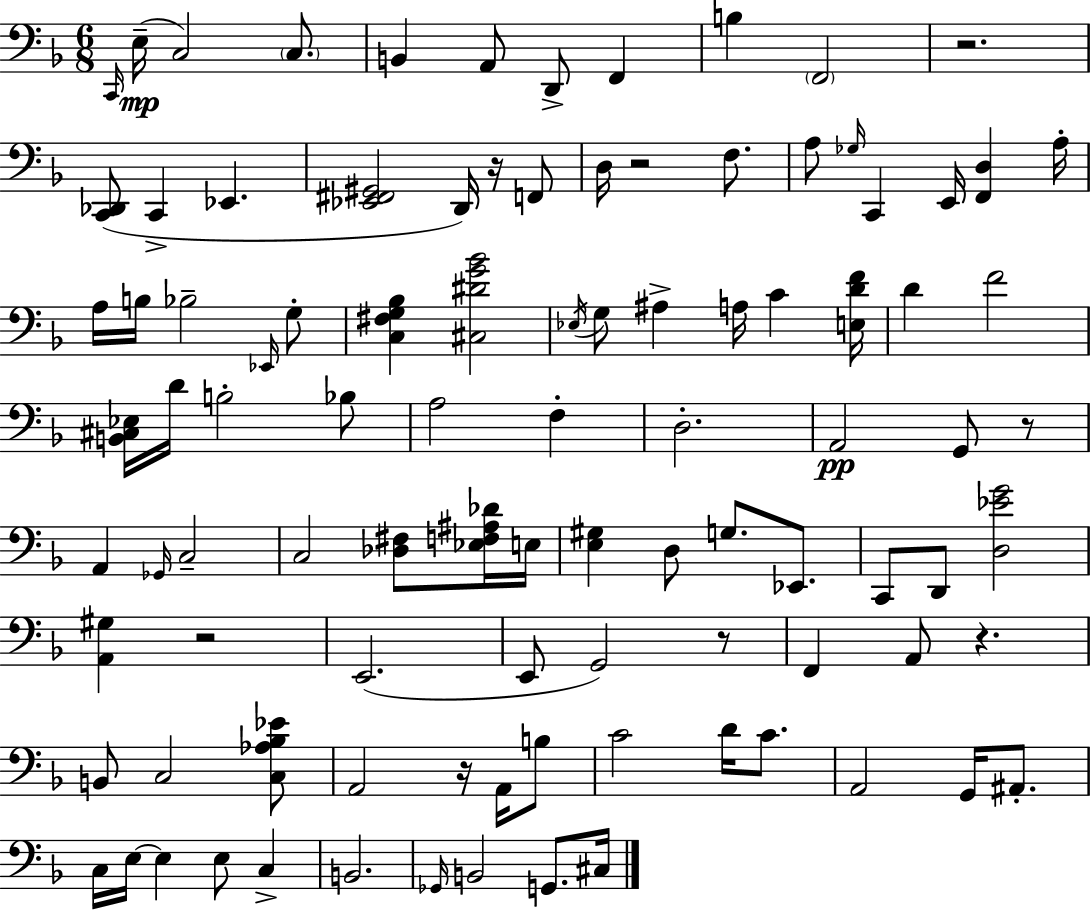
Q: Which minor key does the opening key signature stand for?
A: D minor